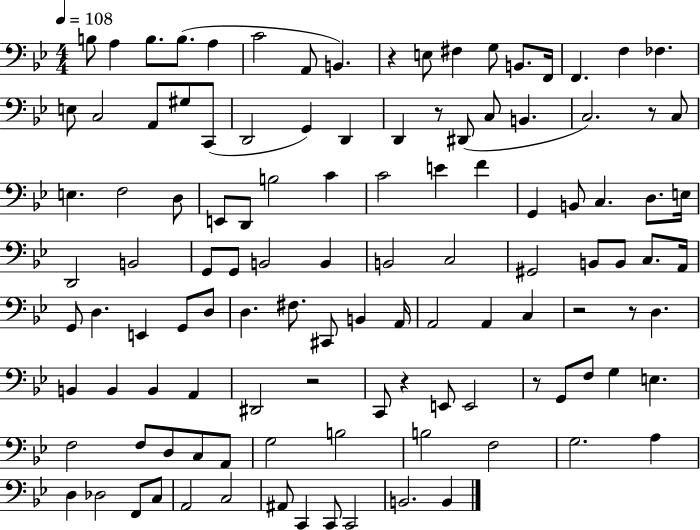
X:1
T:
M:4/4
L:1/8
Q:1/4=108
K:Bb clef=bass
=B, A,2 =B,3/2 (=B,3/2 A,2 | C4 A,, =B,,3) | z2 =E, ^F,2 G, =B,,3/2 =F,,/2 | F,,3 F,2 _F,3 |
=E, C,4 A,, ^G, (C,, | D,,4 G,,2) D,,2 | D,,2 z (^D,, C, =B,,3 | C,6) z C, |
=E,3 F,4 D, | =E,, D,, =B,4 C2 | C4 =E2 F2 | G,,2 =B,, C,3 D,3/2 =E,/2 |
D,,4 =B,,4 | G,, G,, =B,,4 =B,,2 | =B,,4 C,4 | ^G,,4 =B,, =B,, C,3/2 A,,/2 |
G,, D,3 =E,,2 G,, D, | D,3 ^F,3/2 ^C,, =B,,2 A,,/2 | A,,4 A,,2 C,2 | z4 z D,3 |
=B,,2 =B,,2 =B,,2 A,,2 | ^D,,4 z4 | C,, z2 =E,, =E,,4 | z G,, F, G,2 =E,3 |
F,4 F, D, C, A,, | G,4 =B,4 | =B,4 F,4 | G,6 A,2 |
D,2 _D,4 F,, C, | A,,4 C,4 | ^A,, C,,2 C,, C,,4 | =B,,6 =B,,2 |]